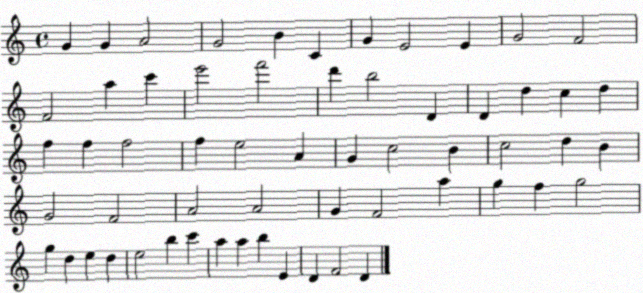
X:1
T:
M:C
L:1/8
K:C
G2 G2 A4 | G4 B2 C2 | G2 E4 E2 | G4 F4 |
F4 a2 c'2 | e'4 f'4 | d'2 b4 D2 | D2 d2 c2 d2 |
f2 f2 f4 | f2 e4 A2 | G2 c4 B2 | c4 d2 B2 |
G4 F4 | A4 A4 | G2 F4 a2 | g2 f2 g4 |
g2 d2 e2 d2 | e4 b2 c'2 | a2 a2 b2 E2 | D2 F4 D2 |]